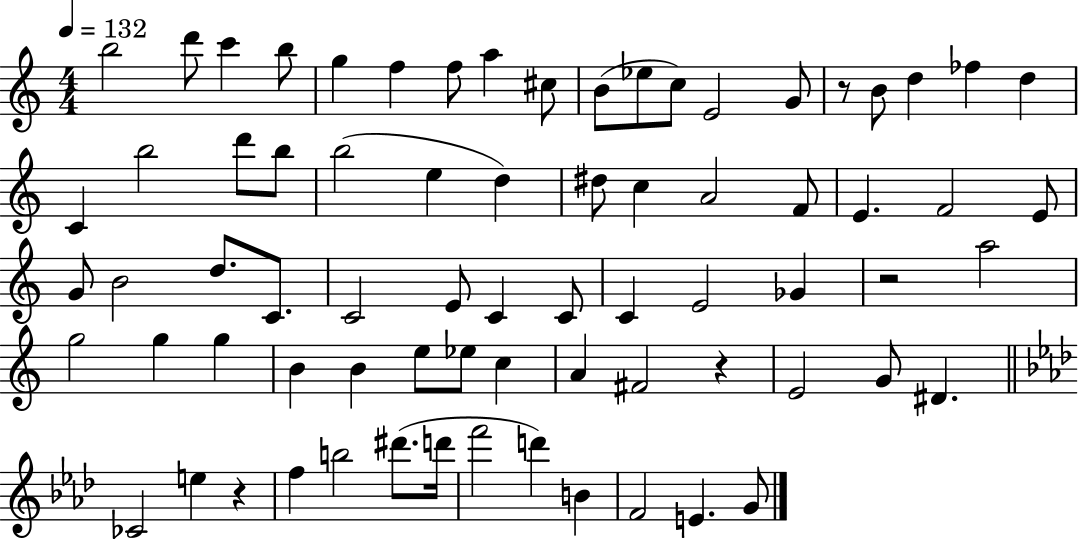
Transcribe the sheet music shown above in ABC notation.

X:1
T:
M:4/4
L:1/8
Q:1/4=132
K:C
b4 d' c'2 b | g2 f2 f a2 ^c | (B _e c) =E4 G | z B d2 _f2 d2 |
C2 b4 d' b | (b4 e2 d2) | ^d c2 A4 F | E3 F4 E |
G B4 d3/2 C3/2 | C4 E C2 C | C2 E4 _G2 | z4 a4 |
g4 g2 g2 | B2 B2 e _e c2 | A2 ^F4 z2 | E4 G ^D3 ||
K:Fm
_C4 =e2 z2 | f2 =b4 (^d'3/2 =d'/2 | f'4 =d'2) =B2 | F4 =E3 G |]